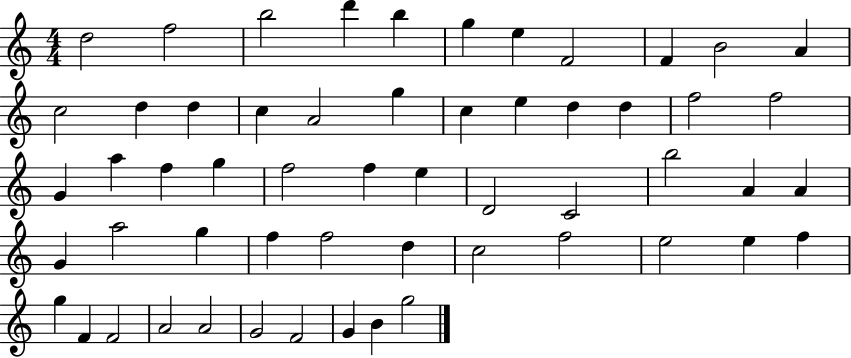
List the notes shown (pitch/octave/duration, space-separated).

D5/h F5/h B5/h D6/q B5/q G5/q E5/q F4/h F4/q B4/h A4/q C5/h D5/q D5/q C5/q A4/h G5/q C5/q E5/q D5/q D5/q F5/h F5/h G4/q A5/q F5/q G5/q F5/h F5/q E5/q D4/h C4/h B5/h A4/q A4/q G4/q A5/h G5/q F5/q F5/h D5/q C5/h F5/h E5/h E5/q F5/q G5/q F4/q F4/h A4/h A4/h G4/h F4/h G4/q B4/q G5/h